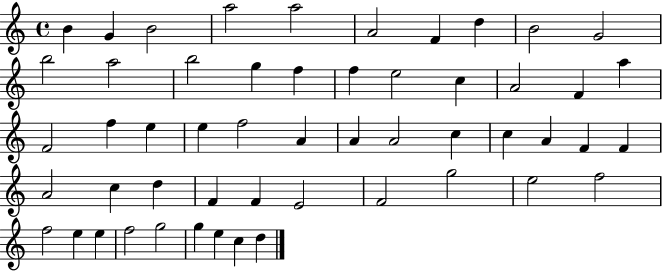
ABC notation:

X:1
T:
M:C
L:1/8
K:C
B2 G2 B4 | a4 a4 | A4 F2 d2 | B4 G4 |
b4 a4 | b4 g2 f2 | f2 e4 c2 | A4 F2 a2 |
F4 f2 e2 | e2 f4 A2 | A2 A4 c2 | c2 A2 F2 F2 |
A4 c2 d2 | F2 F2 E4 | F4 g4 | e4 f4 |
f4 e2 e2 | f4 g4 | g2 e2 c2 d2 |]